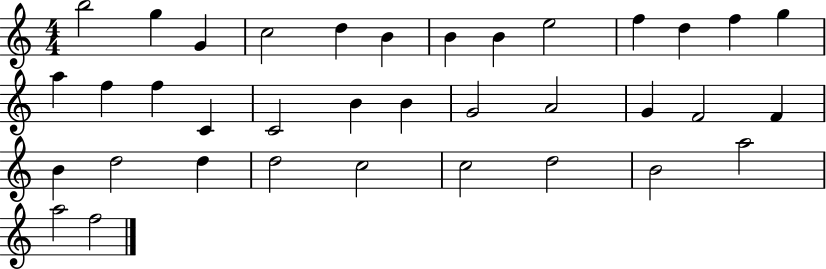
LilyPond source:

{
  \clef treble
  \numericTimeSignature
  \time 4/4
  \key c \major
  b''2 g''4 g'4 | c''2 d''4 b'4 | b'4 b'4 e''2 | f''4 d''4 f''4 g''4 | \break a''4 f''4 f''4 c'4 | c'2 b'4 b'4 | g'2 a'2 | g'4 f'2 f'4 | \break b'4 d''2 d''4 | d''2 c''2 | c''2 d''2 | b'2 a''2 | \break a''2 f''2 | \bar "|."
}